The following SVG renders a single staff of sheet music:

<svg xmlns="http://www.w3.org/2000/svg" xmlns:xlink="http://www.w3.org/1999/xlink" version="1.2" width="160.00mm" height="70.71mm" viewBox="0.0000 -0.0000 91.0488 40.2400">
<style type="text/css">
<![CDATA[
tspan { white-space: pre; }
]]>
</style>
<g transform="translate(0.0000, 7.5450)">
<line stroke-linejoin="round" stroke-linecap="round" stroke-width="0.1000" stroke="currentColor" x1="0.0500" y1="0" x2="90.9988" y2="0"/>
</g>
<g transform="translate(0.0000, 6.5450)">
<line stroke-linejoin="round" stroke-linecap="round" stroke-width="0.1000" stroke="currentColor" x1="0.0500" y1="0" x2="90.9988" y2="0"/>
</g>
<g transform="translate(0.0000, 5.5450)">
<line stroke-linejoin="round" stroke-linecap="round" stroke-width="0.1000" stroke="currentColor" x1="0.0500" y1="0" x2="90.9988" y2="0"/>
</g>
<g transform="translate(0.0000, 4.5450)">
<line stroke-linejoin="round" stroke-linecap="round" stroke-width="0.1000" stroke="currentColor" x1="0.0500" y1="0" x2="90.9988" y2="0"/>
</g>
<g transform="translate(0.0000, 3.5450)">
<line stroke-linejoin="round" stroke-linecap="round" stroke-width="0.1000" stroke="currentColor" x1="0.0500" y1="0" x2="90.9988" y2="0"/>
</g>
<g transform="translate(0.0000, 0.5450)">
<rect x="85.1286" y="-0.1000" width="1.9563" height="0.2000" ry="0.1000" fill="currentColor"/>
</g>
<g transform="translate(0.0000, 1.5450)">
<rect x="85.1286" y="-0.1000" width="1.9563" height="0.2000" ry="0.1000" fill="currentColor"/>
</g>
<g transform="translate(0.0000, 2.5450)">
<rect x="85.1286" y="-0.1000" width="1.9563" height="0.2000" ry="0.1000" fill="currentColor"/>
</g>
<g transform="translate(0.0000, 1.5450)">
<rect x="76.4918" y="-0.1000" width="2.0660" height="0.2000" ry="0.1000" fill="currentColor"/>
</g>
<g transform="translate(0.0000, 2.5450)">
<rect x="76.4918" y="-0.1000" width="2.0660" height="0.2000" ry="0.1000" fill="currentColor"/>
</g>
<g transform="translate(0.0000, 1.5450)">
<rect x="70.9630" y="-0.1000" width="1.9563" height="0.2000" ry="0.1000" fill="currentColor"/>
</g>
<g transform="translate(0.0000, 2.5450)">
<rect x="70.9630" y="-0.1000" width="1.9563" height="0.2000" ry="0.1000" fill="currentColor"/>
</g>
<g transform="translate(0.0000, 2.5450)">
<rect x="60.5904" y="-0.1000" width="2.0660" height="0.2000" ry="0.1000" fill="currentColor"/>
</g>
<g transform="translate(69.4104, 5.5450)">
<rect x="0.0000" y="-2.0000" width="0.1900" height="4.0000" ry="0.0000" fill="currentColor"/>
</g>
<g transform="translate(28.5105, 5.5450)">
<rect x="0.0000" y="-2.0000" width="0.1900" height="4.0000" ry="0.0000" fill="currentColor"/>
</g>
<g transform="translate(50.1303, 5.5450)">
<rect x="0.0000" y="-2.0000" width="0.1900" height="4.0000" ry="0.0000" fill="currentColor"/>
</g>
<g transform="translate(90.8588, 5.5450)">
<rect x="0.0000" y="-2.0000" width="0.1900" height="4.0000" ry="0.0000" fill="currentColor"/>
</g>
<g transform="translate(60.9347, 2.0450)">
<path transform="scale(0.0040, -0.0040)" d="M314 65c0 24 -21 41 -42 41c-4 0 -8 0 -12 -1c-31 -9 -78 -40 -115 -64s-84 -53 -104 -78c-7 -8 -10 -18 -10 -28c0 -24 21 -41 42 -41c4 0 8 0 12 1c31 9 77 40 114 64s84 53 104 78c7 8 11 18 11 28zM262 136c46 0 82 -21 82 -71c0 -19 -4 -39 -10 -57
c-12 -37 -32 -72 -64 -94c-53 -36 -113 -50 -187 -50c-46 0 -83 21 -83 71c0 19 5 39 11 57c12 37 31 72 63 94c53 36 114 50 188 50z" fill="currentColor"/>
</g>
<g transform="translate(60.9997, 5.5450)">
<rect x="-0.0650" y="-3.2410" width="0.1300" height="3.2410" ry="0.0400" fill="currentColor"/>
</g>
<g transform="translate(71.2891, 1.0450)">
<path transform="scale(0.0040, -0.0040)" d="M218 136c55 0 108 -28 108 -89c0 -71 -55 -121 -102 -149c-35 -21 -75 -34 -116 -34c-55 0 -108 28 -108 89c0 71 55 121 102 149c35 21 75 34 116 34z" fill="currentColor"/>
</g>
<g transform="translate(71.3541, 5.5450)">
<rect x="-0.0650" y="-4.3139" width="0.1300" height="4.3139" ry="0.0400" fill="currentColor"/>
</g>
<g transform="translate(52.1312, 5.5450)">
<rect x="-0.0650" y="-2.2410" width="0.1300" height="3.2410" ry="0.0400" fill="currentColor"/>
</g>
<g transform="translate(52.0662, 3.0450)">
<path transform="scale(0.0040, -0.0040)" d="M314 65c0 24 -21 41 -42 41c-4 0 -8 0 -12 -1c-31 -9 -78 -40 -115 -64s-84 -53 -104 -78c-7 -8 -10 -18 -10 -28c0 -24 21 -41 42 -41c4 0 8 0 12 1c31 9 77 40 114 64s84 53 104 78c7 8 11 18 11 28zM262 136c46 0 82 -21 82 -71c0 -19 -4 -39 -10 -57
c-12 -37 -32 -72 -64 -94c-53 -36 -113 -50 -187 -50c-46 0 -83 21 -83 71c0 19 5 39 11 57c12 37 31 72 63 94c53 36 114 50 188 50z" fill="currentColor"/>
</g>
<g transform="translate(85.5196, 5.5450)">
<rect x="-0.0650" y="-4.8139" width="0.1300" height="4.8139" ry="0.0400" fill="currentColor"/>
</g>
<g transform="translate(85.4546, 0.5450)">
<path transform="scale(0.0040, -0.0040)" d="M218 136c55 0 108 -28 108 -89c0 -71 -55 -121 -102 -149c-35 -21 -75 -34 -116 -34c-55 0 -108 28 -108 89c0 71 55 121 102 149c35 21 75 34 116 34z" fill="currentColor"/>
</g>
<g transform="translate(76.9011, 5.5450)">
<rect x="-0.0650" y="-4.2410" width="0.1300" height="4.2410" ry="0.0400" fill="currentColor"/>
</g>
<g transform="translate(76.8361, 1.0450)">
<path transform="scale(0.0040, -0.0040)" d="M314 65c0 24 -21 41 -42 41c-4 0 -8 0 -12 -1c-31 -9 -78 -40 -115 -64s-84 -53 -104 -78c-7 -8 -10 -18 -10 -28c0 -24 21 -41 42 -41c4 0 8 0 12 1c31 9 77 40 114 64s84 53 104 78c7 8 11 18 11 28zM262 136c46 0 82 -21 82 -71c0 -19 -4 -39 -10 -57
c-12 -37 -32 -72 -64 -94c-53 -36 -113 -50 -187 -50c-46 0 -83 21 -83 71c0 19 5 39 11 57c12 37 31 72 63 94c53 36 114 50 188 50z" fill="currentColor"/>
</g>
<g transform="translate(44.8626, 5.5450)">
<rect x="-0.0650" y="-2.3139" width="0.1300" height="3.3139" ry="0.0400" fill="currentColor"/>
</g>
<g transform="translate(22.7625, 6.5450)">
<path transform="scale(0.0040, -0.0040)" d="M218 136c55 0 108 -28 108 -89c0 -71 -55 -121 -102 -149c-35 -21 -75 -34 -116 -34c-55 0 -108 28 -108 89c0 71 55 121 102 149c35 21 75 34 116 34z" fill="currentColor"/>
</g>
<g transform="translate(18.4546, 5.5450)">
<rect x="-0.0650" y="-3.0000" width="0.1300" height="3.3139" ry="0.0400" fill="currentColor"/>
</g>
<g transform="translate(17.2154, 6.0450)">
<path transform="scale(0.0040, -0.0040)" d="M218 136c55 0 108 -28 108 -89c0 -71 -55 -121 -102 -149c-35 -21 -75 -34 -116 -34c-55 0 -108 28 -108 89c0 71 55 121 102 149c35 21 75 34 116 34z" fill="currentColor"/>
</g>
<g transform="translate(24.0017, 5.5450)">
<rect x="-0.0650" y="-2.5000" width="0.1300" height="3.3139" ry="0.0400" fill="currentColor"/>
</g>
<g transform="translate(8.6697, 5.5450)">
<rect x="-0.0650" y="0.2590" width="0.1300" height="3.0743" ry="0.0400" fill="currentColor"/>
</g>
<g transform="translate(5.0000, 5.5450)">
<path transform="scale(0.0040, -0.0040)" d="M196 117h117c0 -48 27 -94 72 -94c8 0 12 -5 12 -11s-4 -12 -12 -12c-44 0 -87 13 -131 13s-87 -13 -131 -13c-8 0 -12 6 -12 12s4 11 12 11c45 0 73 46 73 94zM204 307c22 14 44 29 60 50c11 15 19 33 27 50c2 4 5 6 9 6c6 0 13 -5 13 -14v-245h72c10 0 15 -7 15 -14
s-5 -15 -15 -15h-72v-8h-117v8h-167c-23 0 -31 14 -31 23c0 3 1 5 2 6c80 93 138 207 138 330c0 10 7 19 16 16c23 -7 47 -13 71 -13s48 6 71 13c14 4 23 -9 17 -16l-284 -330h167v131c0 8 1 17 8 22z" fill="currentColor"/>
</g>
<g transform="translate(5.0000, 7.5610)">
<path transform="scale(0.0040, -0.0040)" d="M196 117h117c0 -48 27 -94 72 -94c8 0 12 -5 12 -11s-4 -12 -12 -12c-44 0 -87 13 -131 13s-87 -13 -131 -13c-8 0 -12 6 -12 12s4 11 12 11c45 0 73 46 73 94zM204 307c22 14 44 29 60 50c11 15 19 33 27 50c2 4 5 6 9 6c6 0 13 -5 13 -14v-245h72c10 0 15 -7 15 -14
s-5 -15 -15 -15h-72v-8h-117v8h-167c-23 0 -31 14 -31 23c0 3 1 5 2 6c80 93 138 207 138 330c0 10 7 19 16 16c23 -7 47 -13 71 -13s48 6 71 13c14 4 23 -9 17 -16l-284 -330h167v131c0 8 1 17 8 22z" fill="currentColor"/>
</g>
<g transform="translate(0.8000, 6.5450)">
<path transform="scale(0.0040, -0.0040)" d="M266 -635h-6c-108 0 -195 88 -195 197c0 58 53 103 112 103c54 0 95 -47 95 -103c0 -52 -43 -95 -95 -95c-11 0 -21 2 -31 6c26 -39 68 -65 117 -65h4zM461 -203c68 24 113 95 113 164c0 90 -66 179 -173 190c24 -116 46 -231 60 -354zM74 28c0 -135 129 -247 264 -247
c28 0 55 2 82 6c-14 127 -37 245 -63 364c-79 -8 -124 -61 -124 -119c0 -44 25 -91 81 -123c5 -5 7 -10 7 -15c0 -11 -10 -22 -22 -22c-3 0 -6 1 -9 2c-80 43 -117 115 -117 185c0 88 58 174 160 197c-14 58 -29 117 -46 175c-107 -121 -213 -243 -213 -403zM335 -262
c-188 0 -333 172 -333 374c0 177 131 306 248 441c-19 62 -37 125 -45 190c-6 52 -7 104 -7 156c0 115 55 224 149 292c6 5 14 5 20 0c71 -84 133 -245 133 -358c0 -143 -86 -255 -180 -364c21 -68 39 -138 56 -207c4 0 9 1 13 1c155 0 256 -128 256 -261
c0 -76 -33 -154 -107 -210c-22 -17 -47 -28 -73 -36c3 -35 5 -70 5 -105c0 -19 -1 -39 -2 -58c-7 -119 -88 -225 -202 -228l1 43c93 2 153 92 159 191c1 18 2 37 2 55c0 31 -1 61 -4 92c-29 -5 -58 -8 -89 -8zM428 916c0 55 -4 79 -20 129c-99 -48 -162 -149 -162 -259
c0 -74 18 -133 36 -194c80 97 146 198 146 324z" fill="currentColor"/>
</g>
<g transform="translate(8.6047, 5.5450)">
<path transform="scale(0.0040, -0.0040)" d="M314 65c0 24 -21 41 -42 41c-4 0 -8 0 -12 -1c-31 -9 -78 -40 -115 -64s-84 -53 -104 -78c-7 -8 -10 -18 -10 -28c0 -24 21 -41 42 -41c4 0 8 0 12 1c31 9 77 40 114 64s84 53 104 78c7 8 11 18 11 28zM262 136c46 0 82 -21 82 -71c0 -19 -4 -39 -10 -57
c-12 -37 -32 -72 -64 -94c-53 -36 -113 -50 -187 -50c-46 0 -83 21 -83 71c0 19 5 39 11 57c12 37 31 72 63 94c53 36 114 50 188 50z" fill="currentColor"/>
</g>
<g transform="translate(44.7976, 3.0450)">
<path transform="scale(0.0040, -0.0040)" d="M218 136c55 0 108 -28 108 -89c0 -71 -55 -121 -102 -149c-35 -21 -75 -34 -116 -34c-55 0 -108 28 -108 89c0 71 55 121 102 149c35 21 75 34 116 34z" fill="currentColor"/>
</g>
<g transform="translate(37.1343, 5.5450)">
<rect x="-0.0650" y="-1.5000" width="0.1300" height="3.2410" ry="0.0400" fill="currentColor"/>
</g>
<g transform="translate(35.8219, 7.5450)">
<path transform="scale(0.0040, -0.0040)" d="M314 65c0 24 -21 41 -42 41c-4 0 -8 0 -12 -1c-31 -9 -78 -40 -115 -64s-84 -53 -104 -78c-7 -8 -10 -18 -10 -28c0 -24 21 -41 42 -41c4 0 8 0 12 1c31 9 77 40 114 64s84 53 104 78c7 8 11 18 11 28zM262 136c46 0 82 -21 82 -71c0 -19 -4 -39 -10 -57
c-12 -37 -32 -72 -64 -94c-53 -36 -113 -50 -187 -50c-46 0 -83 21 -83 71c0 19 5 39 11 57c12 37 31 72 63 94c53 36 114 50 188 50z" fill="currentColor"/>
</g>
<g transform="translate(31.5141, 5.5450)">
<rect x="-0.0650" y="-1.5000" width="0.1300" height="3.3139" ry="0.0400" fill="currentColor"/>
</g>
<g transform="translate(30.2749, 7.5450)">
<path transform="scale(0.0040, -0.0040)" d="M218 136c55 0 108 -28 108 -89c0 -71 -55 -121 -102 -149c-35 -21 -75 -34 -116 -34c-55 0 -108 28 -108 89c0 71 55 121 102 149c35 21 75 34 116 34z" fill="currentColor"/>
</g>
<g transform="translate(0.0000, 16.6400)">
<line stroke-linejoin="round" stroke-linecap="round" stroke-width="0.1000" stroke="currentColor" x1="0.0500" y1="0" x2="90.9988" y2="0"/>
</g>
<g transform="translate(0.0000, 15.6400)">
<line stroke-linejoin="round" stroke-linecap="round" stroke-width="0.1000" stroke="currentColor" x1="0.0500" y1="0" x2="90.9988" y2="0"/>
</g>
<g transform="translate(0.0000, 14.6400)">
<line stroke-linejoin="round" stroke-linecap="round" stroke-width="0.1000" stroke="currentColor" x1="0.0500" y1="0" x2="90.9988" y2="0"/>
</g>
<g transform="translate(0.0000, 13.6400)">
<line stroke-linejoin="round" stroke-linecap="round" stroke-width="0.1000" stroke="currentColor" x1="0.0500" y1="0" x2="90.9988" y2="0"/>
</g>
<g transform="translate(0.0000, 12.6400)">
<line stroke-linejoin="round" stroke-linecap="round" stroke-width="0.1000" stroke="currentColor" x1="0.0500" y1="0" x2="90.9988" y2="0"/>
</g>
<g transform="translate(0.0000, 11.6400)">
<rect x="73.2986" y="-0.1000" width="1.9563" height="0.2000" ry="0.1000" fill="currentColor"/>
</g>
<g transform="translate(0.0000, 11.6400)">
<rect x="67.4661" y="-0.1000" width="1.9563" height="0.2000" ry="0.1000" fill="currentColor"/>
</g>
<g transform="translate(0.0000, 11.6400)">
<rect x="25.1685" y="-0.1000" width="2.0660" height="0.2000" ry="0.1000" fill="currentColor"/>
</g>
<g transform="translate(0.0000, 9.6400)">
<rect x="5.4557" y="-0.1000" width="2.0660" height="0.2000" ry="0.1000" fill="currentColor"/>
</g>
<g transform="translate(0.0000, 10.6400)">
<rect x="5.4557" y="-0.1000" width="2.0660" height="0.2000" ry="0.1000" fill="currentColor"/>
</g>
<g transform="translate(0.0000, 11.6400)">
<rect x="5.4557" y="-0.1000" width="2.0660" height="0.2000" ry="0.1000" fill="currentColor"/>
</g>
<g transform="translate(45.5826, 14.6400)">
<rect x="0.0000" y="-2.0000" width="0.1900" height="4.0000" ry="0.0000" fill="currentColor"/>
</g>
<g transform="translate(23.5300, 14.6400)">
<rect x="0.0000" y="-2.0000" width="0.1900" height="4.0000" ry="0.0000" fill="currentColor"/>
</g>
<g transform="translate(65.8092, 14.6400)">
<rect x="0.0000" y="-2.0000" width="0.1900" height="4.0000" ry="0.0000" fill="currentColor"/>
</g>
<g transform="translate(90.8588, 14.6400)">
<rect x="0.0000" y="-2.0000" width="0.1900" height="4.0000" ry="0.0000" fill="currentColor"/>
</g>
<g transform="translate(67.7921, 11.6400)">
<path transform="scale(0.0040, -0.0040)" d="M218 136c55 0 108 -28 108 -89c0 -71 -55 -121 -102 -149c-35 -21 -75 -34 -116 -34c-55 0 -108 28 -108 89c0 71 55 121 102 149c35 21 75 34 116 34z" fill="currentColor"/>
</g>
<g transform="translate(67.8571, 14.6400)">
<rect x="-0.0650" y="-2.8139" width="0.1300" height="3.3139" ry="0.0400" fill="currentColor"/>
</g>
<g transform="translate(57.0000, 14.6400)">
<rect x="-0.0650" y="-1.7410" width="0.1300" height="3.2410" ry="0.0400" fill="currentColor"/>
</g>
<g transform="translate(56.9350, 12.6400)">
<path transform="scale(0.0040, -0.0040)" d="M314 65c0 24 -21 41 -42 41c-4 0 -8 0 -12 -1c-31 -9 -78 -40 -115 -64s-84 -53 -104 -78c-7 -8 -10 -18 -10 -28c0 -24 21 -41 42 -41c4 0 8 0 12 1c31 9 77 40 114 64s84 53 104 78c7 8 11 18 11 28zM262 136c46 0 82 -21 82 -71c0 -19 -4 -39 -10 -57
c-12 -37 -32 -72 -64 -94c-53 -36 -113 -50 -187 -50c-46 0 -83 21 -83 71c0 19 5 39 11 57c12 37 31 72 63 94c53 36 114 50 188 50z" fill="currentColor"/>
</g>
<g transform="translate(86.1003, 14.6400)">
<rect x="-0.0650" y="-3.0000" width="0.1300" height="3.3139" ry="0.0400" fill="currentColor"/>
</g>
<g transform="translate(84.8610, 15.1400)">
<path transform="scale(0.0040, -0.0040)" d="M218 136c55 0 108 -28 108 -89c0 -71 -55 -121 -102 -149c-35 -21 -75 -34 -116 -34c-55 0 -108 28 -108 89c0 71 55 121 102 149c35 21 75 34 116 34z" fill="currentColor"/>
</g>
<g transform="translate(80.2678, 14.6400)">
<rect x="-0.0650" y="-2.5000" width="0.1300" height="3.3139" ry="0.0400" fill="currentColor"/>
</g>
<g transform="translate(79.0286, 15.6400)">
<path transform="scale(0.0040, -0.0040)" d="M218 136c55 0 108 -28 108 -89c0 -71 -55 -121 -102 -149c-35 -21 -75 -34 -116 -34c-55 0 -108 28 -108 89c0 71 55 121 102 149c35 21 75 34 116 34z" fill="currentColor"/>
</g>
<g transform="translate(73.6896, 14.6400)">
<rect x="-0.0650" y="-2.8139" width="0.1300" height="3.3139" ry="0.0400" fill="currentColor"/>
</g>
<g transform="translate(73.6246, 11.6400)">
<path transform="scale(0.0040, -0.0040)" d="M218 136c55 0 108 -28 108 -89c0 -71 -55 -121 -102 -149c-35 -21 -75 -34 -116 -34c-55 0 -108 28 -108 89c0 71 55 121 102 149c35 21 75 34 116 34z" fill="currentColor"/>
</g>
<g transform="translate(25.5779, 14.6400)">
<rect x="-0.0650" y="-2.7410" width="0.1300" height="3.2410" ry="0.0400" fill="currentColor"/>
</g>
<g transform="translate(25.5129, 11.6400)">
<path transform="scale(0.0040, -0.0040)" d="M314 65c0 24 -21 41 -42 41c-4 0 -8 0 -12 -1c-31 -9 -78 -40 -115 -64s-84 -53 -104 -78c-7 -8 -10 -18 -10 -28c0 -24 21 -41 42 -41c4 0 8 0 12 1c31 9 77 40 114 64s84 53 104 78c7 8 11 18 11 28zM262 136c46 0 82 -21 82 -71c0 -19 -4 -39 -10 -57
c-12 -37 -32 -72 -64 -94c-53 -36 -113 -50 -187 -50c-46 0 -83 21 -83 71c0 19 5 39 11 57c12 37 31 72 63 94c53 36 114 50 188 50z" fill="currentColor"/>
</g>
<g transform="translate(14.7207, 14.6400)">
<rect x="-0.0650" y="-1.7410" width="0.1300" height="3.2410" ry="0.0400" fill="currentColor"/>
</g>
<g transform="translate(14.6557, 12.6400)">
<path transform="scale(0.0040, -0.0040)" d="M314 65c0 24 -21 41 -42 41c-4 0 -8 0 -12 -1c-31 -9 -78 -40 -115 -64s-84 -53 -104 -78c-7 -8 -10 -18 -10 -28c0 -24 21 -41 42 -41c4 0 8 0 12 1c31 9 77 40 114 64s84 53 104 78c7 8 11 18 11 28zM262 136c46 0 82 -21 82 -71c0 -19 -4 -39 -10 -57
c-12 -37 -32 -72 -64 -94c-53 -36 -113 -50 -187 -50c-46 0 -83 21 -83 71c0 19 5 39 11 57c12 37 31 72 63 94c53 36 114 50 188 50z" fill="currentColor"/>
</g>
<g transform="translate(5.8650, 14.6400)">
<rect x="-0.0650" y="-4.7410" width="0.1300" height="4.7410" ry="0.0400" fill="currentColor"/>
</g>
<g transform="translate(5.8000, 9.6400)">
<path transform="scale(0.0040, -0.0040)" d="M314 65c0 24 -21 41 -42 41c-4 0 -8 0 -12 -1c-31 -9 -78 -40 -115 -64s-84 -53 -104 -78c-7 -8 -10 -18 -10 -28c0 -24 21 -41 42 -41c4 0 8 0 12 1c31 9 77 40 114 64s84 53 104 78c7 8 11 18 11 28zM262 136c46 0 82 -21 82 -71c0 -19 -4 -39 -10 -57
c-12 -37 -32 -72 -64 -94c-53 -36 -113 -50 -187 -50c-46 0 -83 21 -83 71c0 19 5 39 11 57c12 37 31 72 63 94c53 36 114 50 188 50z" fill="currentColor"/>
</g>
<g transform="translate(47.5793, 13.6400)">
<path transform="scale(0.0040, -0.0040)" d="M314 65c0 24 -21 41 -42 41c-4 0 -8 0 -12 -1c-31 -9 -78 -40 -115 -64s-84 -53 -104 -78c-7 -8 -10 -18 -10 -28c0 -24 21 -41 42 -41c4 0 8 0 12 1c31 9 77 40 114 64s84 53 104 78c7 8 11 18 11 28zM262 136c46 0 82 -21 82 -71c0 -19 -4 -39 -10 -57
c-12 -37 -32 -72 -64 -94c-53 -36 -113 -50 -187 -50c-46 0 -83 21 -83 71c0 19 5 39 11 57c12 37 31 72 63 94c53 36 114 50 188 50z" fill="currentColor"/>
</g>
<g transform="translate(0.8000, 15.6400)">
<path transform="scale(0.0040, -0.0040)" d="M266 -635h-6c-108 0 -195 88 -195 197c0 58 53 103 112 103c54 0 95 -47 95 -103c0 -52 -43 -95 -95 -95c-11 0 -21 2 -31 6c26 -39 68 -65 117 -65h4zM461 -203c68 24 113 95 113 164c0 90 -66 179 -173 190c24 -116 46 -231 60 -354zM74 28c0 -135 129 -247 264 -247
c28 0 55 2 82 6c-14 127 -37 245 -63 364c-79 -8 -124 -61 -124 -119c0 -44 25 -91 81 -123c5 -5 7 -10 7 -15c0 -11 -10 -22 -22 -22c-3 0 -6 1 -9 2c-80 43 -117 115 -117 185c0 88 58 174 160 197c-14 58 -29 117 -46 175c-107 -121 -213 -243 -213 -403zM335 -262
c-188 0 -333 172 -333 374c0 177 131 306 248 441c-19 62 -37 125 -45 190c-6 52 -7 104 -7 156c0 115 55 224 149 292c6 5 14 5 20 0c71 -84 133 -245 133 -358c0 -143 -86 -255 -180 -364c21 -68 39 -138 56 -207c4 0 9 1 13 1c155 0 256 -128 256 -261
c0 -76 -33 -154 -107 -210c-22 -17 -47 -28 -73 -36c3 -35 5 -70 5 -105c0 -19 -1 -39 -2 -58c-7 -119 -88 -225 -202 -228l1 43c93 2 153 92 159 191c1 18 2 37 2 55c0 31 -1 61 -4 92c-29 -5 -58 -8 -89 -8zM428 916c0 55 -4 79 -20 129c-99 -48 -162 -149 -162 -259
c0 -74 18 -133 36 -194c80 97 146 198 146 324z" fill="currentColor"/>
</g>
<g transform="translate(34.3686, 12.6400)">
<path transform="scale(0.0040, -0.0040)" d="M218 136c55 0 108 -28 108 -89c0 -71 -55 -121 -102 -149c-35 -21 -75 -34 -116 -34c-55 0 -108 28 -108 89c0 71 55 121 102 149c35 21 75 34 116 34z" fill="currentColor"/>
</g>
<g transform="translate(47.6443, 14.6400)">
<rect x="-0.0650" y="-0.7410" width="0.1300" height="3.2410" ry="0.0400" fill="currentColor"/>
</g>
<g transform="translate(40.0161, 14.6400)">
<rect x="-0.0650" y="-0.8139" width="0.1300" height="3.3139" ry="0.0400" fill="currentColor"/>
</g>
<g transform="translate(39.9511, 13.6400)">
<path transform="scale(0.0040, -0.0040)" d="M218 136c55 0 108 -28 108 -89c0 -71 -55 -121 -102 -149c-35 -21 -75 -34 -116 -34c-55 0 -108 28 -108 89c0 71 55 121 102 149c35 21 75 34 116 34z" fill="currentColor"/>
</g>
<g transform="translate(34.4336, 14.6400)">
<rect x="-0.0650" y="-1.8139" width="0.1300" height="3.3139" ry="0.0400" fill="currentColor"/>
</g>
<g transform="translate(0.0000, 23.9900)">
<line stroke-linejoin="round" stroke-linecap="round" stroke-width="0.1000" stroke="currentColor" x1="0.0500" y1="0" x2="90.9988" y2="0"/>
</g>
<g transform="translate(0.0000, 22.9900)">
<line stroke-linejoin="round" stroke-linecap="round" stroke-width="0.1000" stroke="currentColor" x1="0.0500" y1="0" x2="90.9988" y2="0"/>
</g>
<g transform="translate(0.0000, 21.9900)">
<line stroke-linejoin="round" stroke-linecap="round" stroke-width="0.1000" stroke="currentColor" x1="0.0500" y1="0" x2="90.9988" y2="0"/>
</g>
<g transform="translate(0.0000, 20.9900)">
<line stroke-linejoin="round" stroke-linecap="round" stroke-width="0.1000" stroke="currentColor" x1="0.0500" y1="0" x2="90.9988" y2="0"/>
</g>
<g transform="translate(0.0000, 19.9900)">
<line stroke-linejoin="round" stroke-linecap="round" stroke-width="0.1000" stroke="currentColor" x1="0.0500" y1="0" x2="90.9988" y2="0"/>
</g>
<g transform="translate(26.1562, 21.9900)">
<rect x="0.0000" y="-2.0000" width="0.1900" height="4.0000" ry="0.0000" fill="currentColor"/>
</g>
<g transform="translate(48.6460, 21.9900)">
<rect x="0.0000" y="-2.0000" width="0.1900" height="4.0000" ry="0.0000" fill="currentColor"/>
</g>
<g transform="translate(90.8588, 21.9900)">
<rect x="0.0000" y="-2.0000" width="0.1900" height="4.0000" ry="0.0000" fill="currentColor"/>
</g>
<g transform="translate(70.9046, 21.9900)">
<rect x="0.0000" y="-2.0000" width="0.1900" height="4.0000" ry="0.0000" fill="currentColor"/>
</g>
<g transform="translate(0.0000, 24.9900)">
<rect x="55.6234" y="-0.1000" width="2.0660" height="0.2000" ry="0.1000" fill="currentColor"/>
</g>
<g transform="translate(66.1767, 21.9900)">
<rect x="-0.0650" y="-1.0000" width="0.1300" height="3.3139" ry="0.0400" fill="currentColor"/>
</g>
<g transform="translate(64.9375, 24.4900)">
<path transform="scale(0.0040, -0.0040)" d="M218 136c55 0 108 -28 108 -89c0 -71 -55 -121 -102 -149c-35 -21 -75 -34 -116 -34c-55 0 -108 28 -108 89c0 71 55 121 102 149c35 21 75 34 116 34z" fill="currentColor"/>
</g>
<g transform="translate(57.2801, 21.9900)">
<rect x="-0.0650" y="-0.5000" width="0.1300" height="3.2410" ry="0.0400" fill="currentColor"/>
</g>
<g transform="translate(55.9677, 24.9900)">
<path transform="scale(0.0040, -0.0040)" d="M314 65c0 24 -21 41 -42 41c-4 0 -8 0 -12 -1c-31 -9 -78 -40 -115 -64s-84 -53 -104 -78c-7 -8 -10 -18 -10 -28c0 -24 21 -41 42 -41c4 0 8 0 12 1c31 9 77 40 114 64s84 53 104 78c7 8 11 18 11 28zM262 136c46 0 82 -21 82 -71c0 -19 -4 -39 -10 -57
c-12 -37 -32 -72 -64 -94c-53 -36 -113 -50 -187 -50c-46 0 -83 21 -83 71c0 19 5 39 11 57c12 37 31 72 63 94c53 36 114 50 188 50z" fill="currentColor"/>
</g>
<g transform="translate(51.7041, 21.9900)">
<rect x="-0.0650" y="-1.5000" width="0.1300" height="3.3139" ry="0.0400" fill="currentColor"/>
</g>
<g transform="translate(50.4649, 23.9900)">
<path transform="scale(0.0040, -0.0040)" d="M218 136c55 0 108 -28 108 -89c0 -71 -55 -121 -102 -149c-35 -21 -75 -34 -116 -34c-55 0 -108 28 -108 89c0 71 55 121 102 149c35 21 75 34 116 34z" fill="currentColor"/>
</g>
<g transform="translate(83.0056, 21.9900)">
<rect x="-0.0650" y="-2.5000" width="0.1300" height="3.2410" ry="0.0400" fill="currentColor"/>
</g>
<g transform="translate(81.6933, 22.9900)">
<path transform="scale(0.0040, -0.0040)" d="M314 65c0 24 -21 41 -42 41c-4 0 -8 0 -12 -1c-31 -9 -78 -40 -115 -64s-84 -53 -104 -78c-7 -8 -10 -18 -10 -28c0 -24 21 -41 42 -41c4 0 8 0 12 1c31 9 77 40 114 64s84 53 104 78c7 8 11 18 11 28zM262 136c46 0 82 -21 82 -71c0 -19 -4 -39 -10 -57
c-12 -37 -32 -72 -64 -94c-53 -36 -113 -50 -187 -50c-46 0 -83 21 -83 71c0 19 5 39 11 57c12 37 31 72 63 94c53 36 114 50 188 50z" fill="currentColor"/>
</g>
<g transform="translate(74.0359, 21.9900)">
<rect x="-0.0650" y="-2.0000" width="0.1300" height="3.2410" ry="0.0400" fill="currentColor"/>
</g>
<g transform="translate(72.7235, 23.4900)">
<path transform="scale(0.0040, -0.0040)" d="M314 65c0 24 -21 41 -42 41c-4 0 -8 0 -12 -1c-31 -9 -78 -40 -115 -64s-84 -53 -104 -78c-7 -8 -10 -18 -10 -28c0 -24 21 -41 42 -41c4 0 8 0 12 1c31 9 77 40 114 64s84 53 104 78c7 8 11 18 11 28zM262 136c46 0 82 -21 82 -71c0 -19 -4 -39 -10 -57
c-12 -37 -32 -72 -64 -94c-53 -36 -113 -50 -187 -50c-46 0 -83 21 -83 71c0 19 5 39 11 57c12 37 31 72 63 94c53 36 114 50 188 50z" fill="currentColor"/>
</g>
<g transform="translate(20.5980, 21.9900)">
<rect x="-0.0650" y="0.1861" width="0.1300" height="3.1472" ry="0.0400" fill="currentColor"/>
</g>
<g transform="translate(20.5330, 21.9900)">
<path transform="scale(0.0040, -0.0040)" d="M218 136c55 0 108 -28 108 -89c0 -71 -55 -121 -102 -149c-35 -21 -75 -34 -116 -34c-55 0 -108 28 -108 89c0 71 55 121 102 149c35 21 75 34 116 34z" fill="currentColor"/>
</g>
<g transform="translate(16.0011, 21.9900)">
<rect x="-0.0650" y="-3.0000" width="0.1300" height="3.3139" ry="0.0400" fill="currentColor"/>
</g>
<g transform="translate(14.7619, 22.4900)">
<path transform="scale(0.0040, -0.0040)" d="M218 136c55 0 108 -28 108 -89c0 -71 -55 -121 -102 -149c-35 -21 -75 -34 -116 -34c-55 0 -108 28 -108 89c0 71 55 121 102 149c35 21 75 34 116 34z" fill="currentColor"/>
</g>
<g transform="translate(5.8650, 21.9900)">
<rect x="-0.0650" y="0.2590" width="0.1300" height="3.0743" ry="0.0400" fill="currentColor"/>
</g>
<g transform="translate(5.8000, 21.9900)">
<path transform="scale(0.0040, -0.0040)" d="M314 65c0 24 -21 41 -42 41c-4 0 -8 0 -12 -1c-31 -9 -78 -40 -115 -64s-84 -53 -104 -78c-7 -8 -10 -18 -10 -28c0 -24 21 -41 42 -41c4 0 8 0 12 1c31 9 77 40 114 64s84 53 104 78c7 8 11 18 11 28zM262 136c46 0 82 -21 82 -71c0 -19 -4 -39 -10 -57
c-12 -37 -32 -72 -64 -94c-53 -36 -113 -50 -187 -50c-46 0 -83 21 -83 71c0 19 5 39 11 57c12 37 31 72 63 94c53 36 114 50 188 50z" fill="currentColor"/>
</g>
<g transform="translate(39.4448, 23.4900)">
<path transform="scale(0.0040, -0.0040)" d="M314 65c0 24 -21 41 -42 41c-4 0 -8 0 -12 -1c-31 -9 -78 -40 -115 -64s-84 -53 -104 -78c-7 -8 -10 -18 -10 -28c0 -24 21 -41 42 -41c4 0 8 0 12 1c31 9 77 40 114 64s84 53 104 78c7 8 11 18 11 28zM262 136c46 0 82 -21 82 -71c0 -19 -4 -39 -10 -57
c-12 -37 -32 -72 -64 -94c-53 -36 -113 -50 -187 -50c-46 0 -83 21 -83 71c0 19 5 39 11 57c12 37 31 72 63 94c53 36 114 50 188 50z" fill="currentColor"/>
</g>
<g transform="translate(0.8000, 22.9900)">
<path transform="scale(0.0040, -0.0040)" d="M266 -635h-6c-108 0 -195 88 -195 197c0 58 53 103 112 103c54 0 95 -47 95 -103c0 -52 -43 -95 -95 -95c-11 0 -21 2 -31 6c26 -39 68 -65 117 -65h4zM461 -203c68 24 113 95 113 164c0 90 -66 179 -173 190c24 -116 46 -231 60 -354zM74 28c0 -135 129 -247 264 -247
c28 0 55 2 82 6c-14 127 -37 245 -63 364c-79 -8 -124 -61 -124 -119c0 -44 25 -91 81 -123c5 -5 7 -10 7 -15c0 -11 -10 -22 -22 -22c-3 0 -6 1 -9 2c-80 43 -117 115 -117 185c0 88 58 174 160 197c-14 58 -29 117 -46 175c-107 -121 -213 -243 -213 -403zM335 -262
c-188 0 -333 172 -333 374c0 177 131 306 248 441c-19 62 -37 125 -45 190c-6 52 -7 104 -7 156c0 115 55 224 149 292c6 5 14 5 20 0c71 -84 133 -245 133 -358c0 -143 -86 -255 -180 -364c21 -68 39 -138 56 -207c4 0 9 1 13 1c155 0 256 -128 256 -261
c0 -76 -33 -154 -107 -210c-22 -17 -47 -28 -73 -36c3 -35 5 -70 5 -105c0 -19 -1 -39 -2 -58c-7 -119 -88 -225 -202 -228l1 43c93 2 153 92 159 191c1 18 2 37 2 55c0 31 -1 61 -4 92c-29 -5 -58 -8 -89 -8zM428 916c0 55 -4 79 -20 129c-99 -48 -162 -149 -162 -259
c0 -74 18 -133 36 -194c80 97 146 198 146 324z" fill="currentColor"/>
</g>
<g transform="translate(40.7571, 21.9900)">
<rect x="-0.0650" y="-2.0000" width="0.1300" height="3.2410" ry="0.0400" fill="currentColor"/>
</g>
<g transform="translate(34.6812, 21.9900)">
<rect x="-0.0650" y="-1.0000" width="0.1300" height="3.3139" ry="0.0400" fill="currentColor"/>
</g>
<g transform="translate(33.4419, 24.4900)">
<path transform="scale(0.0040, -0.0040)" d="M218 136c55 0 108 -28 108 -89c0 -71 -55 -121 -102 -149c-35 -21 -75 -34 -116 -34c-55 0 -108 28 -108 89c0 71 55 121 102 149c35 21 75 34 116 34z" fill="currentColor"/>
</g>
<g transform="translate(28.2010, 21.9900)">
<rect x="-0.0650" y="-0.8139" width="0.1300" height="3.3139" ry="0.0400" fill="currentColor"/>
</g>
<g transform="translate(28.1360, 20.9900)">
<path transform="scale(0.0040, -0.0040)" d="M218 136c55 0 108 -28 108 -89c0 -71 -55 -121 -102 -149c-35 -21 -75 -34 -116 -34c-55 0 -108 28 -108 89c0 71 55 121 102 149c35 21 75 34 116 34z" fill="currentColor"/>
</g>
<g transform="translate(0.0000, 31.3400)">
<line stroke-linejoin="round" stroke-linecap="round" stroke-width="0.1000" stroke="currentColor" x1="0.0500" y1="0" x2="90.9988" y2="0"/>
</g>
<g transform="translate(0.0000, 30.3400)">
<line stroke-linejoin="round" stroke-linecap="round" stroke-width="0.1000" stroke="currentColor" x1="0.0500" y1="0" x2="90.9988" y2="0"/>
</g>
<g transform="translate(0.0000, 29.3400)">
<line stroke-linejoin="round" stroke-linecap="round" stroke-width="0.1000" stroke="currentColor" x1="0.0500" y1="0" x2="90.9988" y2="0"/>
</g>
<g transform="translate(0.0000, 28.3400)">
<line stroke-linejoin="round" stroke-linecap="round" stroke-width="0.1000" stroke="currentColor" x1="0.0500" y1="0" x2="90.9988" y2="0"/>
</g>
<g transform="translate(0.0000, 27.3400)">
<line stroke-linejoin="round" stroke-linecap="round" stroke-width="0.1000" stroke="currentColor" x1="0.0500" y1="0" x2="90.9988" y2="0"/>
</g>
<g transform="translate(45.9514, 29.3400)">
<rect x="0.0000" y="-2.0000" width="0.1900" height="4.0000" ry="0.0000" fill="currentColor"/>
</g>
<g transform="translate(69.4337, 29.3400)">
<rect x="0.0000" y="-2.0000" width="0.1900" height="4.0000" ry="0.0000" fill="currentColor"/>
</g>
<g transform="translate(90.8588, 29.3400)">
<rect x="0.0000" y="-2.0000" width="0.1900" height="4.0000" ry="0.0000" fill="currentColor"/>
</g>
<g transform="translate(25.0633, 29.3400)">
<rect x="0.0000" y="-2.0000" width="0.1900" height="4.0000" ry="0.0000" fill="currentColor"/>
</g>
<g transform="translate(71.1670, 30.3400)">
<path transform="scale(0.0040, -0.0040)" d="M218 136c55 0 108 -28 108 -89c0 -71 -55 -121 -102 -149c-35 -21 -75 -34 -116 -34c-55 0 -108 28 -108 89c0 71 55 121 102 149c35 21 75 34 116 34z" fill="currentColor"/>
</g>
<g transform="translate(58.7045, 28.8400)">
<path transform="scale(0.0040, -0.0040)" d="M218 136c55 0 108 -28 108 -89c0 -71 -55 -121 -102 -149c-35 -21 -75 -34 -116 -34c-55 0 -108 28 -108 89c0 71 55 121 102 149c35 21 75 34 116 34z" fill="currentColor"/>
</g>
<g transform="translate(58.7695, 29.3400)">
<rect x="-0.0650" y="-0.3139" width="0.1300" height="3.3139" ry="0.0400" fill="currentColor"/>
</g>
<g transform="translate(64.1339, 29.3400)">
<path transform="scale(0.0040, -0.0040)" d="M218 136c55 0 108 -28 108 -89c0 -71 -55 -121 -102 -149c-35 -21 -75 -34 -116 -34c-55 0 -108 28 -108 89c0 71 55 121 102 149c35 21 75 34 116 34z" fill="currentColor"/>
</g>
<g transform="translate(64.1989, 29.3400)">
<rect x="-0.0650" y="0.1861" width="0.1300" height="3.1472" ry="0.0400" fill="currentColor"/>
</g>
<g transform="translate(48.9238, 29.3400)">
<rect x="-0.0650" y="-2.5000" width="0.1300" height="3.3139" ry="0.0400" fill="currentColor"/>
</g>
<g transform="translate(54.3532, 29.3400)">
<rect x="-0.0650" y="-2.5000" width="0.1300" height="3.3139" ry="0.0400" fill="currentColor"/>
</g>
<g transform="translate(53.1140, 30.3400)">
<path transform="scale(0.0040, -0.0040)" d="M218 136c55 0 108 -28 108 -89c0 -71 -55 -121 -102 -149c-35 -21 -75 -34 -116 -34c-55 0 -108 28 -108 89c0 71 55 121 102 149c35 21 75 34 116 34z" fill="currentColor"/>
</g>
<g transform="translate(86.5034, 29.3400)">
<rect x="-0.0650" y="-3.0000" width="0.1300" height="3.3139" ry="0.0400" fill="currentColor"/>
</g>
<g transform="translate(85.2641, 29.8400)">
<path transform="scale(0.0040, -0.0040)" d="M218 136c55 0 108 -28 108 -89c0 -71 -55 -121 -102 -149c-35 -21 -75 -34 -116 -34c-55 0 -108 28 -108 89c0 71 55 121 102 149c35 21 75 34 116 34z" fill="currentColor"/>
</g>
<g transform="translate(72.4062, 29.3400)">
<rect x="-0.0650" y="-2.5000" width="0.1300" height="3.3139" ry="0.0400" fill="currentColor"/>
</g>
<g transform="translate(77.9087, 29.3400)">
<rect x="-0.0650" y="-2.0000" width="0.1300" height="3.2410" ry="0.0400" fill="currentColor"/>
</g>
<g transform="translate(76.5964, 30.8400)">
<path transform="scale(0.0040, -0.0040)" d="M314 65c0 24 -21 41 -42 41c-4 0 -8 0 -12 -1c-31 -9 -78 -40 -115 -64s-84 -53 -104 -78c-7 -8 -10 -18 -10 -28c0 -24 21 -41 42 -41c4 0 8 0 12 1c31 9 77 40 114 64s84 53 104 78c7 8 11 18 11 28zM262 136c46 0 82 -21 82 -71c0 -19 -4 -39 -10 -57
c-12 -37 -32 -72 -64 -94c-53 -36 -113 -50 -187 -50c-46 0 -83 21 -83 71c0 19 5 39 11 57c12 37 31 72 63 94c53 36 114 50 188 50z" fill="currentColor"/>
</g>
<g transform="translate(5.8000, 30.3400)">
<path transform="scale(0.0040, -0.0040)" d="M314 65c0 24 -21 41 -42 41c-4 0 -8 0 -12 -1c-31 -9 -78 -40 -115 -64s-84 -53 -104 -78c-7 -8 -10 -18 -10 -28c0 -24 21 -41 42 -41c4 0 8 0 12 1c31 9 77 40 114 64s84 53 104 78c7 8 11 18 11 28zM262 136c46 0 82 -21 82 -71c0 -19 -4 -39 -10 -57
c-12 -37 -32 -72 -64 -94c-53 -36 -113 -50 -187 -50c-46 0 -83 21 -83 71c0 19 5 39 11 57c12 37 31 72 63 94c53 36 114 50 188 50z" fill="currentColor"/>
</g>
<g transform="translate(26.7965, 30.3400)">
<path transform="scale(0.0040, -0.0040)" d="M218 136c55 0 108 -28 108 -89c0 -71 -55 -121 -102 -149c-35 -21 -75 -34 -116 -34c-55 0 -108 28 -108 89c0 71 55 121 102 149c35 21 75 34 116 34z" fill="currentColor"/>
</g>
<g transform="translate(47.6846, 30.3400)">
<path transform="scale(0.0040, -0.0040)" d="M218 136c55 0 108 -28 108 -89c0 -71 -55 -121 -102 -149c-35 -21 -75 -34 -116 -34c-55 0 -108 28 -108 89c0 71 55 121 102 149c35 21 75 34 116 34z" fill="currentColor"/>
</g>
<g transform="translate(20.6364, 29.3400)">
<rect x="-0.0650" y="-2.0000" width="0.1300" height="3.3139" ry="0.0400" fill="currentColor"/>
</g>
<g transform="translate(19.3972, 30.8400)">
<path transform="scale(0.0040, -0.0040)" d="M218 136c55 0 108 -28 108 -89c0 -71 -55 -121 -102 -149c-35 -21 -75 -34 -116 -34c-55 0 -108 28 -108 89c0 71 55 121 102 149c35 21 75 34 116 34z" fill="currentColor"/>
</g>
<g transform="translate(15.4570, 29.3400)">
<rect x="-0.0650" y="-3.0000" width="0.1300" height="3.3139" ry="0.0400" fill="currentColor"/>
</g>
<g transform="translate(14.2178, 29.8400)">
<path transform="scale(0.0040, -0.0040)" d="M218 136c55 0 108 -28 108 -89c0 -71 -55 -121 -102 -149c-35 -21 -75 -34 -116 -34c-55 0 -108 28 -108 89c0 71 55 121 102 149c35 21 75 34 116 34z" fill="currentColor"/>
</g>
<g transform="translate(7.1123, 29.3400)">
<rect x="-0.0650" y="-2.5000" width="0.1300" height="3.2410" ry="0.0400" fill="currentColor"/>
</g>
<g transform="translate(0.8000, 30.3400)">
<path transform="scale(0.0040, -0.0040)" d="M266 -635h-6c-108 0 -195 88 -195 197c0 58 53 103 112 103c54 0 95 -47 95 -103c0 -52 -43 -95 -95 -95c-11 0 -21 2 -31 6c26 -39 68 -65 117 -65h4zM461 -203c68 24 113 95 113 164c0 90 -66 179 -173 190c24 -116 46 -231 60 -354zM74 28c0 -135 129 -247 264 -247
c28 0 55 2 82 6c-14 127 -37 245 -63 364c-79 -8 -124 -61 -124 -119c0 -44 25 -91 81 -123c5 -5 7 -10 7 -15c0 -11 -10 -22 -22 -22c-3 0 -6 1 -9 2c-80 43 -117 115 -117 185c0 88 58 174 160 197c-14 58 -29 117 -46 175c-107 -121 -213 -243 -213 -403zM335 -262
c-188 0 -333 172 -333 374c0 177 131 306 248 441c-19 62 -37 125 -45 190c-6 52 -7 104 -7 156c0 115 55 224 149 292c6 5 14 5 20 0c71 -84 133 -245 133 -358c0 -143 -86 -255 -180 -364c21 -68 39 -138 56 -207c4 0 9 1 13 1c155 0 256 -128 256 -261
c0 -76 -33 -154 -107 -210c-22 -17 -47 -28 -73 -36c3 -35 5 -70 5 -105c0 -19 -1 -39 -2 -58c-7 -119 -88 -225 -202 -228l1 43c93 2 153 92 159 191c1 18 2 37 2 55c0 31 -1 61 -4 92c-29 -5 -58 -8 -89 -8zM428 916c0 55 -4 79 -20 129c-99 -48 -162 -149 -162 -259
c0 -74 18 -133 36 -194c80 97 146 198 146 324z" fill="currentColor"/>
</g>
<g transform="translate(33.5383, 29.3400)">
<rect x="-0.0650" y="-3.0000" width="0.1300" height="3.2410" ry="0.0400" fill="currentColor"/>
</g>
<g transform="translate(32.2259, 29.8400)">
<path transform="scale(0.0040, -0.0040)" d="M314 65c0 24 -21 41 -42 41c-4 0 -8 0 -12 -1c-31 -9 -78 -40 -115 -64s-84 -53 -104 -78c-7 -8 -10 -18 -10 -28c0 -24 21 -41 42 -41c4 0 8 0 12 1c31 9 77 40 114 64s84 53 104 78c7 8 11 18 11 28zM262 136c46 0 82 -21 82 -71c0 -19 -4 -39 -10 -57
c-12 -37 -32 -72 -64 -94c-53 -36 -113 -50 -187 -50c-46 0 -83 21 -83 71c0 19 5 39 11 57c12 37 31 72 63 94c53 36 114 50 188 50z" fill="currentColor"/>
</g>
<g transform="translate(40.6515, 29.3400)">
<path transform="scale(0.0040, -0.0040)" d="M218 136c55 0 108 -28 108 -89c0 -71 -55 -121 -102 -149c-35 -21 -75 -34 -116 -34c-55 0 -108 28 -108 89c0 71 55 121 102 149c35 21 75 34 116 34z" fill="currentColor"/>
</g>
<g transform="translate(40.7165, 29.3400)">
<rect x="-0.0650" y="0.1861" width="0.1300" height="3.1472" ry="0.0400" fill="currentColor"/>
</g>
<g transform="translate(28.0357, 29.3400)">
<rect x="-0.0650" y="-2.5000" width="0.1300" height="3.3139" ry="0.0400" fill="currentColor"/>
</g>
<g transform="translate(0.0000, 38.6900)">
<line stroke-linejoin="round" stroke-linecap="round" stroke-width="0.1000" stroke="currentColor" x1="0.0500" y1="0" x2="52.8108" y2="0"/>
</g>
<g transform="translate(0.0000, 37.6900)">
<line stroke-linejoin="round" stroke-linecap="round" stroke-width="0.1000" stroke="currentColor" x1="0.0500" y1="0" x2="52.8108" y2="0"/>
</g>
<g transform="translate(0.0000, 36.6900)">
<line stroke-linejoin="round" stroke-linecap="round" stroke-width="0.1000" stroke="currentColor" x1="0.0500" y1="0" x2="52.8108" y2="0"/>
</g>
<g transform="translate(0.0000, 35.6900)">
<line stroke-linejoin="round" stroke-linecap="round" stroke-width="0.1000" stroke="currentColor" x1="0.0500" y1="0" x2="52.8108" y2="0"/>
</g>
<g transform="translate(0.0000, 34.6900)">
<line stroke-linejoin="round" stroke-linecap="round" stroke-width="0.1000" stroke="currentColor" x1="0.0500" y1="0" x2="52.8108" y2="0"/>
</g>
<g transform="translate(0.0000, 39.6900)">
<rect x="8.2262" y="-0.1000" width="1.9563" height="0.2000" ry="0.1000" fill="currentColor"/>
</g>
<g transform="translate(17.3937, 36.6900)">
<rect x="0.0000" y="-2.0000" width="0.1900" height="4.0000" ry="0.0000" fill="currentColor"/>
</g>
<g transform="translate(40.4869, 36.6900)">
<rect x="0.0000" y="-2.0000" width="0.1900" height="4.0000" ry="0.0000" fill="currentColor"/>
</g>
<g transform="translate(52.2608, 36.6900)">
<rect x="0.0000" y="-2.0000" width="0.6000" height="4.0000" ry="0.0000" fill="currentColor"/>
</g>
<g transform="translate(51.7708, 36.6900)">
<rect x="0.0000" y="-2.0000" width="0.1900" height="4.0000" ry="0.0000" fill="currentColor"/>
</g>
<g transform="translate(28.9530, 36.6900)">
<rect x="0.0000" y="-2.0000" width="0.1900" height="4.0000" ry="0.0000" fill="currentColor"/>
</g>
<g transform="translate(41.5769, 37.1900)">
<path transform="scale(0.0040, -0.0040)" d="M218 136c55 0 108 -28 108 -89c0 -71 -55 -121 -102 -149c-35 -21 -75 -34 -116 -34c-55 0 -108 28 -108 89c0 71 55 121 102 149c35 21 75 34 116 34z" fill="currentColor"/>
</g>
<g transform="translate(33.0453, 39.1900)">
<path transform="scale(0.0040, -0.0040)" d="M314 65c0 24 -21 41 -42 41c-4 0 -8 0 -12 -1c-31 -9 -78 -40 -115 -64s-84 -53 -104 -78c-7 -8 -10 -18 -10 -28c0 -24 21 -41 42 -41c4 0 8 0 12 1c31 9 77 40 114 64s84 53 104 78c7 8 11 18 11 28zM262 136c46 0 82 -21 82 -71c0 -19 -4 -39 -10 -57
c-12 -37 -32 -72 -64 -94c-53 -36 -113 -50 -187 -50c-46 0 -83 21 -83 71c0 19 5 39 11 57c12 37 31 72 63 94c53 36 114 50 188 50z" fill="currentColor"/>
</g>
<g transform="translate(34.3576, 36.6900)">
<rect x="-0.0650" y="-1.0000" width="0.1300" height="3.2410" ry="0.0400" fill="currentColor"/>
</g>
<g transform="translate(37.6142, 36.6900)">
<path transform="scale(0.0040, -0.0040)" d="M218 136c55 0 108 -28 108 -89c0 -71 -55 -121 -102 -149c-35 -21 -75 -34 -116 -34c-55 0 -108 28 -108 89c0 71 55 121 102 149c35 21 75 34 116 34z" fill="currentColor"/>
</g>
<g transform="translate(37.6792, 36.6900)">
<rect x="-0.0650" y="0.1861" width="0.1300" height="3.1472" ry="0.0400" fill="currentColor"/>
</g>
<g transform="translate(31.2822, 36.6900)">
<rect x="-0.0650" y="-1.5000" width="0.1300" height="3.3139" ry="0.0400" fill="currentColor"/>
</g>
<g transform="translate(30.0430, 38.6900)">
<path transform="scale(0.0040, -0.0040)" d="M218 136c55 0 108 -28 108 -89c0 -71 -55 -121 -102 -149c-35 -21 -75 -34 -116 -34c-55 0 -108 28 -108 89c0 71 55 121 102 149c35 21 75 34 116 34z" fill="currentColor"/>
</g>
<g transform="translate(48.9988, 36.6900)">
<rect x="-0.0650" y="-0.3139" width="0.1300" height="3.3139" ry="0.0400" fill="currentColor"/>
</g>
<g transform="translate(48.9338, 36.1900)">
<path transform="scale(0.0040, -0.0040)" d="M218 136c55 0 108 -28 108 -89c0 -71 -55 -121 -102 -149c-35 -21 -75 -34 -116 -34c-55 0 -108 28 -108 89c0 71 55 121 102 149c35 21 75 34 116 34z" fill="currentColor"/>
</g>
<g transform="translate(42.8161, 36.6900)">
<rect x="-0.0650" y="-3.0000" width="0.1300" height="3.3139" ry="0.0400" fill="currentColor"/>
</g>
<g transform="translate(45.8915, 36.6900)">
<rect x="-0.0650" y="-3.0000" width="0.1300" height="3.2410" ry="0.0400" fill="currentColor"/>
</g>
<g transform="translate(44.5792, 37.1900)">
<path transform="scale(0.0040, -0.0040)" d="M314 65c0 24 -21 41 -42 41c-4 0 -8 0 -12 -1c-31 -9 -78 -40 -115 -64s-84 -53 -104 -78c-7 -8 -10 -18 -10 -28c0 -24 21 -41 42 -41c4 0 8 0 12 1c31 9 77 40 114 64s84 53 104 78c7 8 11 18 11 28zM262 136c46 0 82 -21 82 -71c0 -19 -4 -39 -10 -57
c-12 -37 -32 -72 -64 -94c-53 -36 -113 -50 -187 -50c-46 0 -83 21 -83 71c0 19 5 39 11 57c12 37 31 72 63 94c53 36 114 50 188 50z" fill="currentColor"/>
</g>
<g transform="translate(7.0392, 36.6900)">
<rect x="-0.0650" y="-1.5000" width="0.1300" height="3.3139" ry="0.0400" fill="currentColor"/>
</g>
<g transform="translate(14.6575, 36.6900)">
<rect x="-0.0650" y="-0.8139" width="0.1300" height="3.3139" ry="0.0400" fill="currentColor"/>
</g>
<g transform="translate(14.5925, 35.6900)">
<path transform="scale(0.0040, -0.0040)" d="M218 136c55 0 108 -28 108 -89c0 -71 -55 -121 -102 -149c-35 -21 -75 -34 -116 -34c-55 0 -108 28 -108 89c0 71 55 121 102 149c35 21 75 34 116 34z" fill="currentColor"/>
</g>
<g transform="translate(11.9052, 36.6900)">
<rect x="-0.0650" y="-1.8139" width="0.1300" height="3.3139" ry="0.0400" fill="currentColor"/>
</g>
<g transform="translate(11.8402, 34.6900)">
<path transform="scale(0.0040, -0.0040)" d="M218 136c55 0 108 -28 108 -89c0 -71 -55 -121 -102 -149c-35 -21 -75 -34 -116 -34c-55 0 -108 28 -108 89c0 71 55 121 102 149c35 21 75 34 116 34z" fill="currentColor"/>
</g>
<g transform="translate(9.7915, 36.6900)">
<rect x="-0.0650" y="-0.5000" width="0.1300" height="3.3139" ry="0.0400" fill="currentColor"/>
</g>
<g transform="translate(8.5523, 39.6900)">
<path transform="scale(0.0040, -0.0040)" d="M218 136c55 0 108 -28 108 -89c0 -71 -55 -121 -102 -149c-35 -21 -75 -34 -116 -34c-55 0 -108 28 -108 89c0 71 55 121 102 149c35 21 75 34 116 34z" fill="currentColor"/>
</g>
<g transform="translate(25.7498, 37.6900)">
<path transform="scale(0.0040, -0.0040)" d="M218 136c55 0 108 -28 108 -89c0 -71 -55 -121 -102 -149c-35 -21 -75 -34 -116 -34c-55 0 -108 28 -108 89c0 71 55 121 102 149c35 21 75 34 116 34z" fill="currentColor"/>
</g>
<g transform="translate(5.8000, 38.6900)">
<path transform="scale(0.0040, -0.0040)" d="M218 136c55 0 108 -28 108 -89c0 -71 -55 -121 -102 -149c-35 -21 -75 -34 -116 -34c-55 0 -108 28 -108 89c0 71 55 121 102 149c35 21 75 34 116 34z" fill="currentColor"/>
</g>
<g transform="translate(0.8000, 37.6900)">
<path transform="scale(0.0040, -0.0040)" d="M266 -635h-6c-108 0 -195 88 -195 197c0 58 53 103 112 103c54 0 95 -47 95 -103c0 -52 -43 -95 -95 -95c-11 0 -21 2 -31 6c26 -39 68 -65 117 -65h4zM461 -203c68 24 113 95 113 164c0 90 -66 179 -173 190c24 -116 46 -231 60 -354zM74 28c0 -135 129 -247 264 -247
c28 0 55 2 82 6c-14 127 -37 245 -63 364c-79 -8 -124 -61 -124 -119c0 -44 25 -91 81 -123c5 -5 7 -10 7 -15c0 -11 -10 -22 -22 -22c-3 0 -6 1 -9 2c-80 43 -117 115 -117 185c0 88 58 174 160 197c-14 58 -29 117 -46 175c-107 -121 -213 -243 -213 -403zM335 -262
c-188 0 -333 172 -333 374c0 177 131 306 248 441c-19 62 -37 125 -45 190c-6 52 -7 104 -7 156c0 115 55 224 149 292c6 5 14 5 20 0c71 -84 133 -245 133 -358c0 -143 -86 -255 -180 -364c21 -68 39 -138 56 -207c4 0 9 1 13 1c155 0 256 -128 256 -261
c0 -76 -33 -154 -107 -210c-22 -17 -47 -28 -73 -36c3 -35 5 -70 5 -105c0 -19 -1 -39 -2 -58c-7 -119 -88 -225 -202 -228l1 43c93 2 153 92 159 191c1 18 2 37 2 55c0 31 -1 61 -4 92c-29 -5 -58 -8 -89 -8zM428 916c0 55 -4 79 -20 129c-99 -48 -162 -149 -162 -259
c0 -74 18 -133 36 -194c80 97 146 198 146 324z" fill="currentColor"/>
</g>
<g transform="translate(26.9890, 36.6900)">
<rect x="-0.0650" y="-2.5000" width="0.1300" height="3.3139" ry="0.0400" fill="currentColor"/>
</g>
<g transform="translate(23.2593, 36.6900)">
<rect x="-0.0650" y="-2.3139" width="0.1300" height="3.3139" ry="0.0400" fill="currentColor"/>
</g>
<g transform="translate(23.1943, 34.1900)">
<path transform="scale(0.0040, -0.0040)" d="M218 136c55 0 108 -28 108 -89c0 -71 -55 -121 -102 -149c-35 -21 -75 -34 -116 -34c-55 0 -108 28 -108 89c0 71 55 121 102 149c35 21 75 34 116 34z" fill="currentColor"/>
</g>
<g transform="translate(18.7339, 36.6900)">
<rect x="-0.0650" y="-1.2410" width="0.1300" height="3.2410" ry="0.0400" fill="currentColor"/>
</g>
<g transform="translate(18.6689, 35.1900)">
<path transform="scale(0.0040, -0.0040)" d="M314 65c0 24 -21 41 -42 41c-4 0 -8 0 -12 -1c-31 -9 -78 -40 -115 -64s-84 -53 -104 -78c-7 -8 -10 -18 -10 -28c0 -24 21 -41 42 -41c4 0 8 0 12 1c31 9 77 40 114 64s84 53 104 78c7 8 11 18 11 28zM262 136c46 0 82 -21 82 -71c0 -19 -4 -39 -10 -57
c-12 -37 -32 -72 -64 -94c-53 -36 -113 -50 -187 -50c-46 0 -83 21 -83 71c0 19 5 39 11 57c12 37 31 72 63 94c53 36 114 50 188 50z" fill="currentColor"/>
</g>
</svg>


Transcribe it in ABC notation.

X:1
T:
M:4/4
L:1/8
K:C
B4 A2 G2 | E2 E4 g2 | g4 b4 | d'2 d'4 e'2 |
e'4 f4 | a4 f2 d2 | d4 f4 | a2 a2 G2 A2 |
B4 A2 B2 | d2 D2 F4 | E2 C4 D2 | F4 G4 |
G4 A2 F2 | G2 A4 B2 | G2 G2 c2 B2 | G2 F4 A2 |
E2 C2 f2 d2 | e4 g2 G2 | E2 D4 B2 | A2 A4 c2 |]